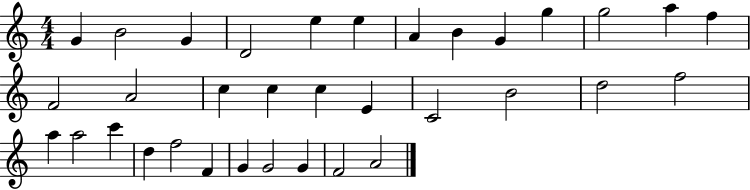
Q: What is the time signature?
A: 4/4